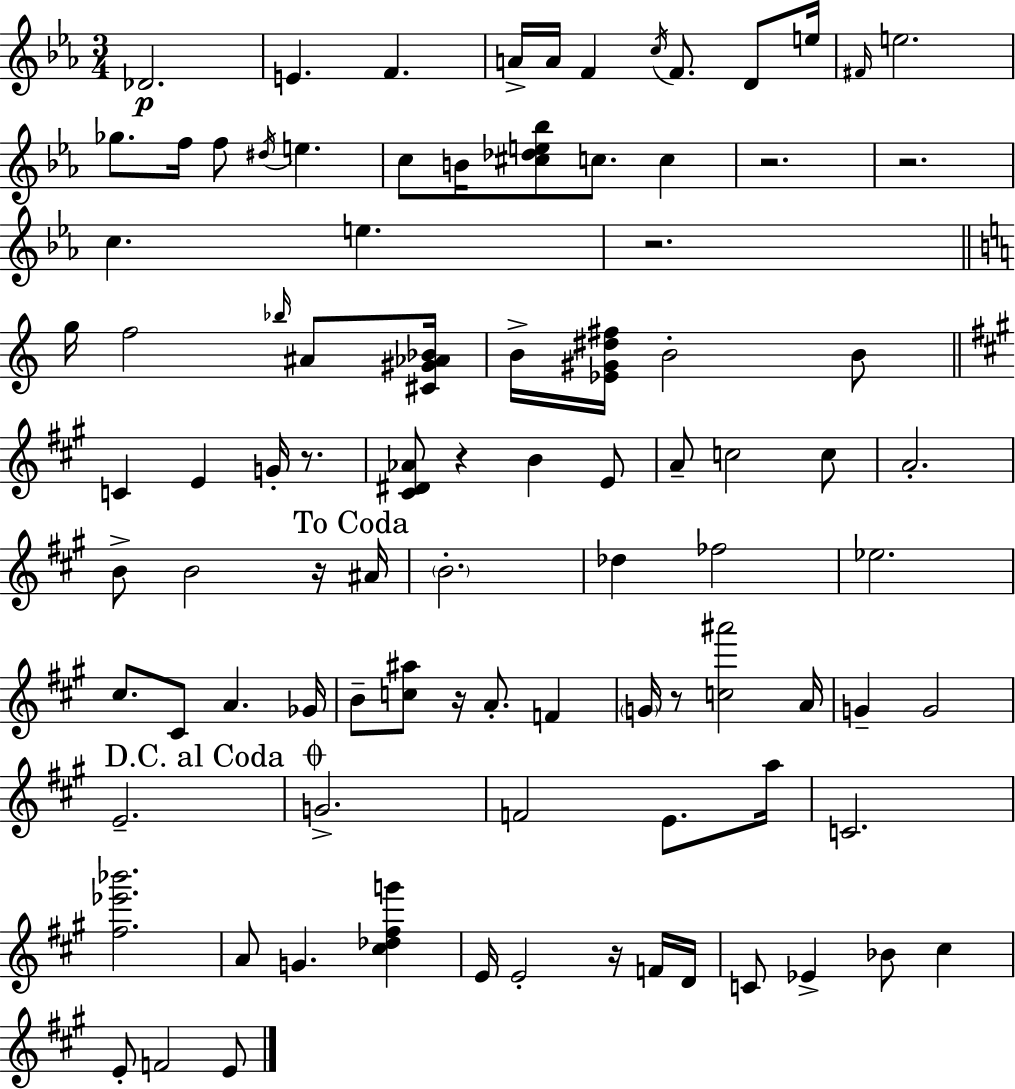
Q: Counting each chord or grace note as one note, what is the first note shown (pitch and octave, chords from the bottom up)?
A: Db4